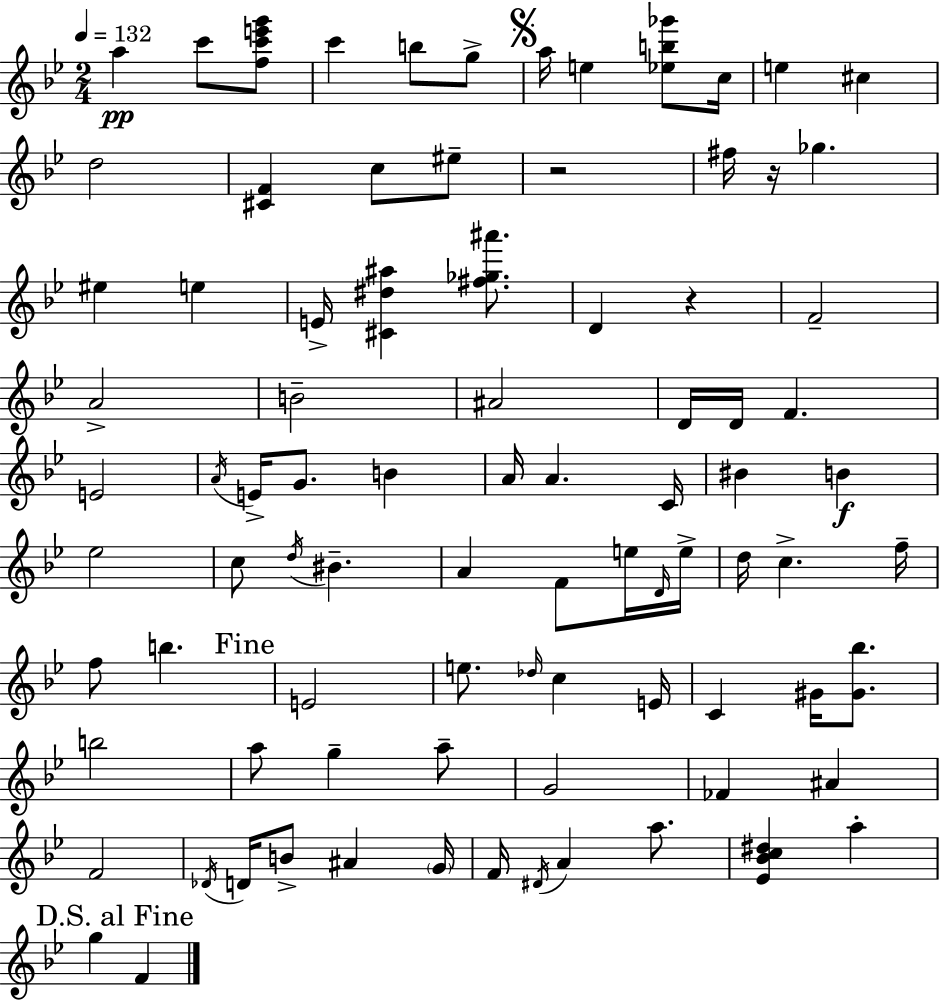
A5/q C6/e [F5,C6,E6,G6]/e C6/q B5/e G5/e A5/s E5/q [Eb5,B5,Gb6]/e C5/s E5/q C#5/q D5/h [C#4,F4]/q C5/e E#5/e R/h F#5/s R/s Gb5/q. E#5/q E5/q E4/s [C#4,D#5,A#5]/q [F#5,Gb5,A#6]/e. D4/q R/q F4/h A4/h B4/h A#4/h D4/s D4/s F4/q. E4/h {A4/s} E4/s G4/e. B4/q A4/s A4/q. C4/s B#4/q B4/q Eb5/h C5/e {D5/s} B#4/q. A4/q F4/e E5/s {D4/s} E5/s D5/s C5/q. F5/s F5/e B5/q. E4/h E5/e. {Db5/s} C5/q E4/s C4/q G#4/s [G#4,Bb5]/e. B5/h A5/e G5/q A5/e G4/h Fb4/q A#4/q F4/h {Db4/s} D4/s B4/e A#4/q G4/s F4/s {D#4/s} A4/q A5/e. [Eb4,Bb4,C5,D#5]/q A5/q G5/q F4/q